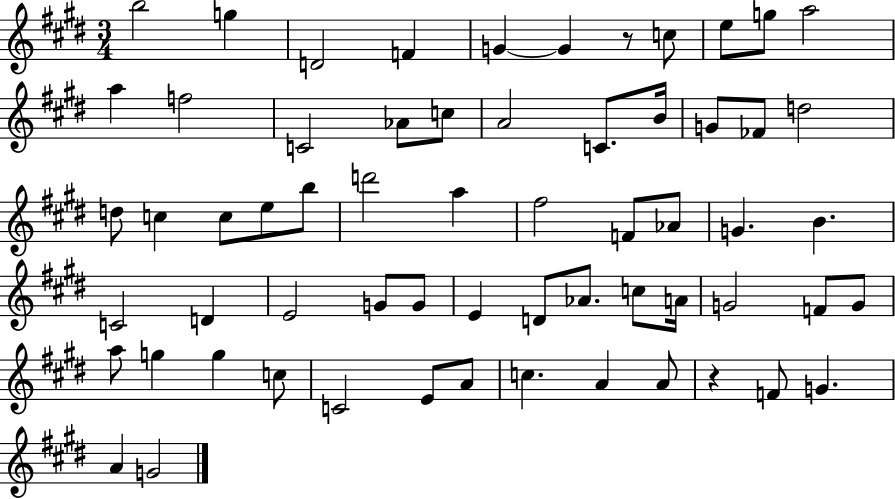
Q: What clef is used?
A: treble